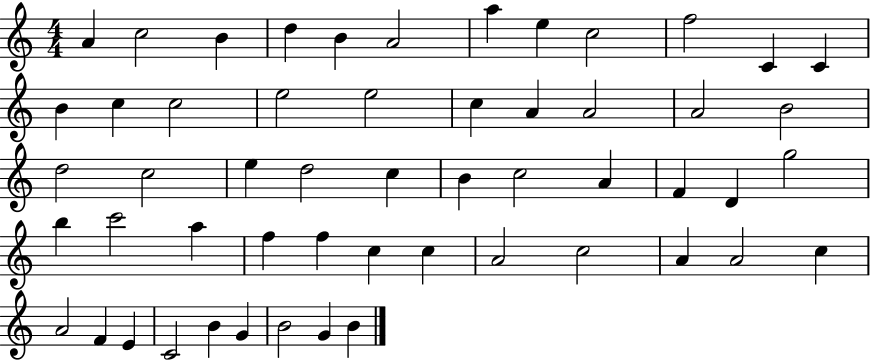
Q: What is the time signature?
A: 4/4